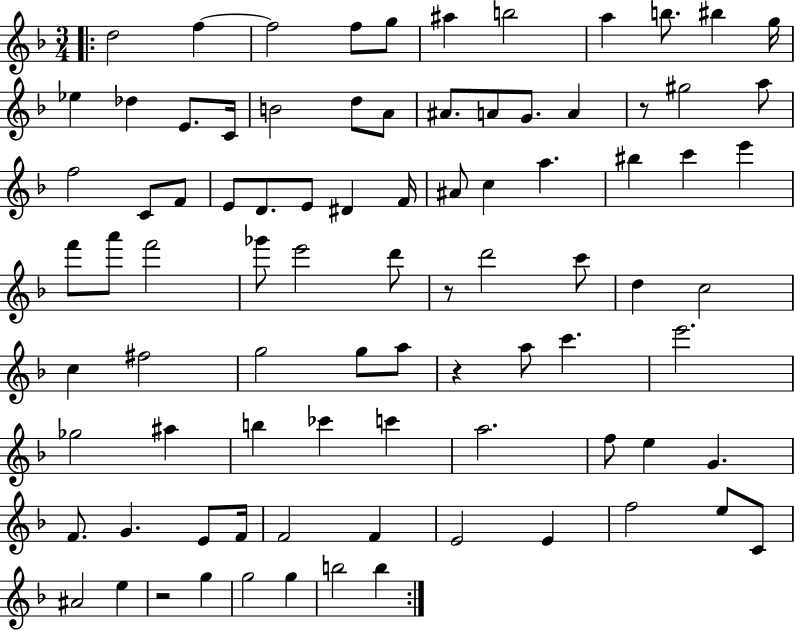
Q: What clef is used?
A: treble